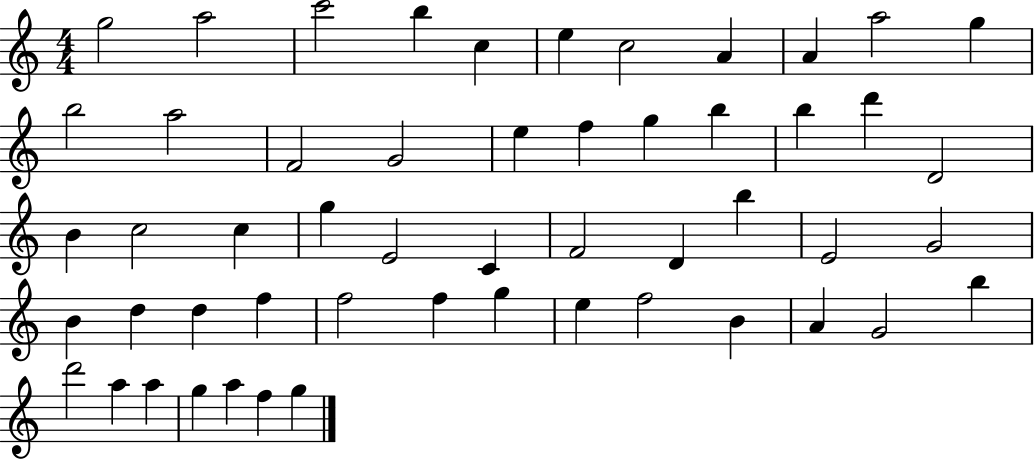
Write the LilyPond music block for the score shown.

{
  \clef treble
  \numericTimeSignature
  \time 4/4
  \key c \major
  g''2 a''2 | c'''2 b''4 c''4 | e''4 c''2 a'4 | a'4 a''2 g''4 | \break b''2 a''2 | f'2 g'2 | e''4 f''4 g''4 b''4 | b''4 d'''4 d'2 | \break b'4 c''2 c''4 | g''4 e'2 c'4 | f'2 d'4 b''4 | e'2 g'2 | \break b'4 d''4 d''4 f''4 | f''2 f''4 g''4 | e''4 f''2 b'4 | a'4 g'2 b''4 | \break d'''2 a''4 a''4 | g''4 a''4 f''4 g''4 | \bar "|."
}